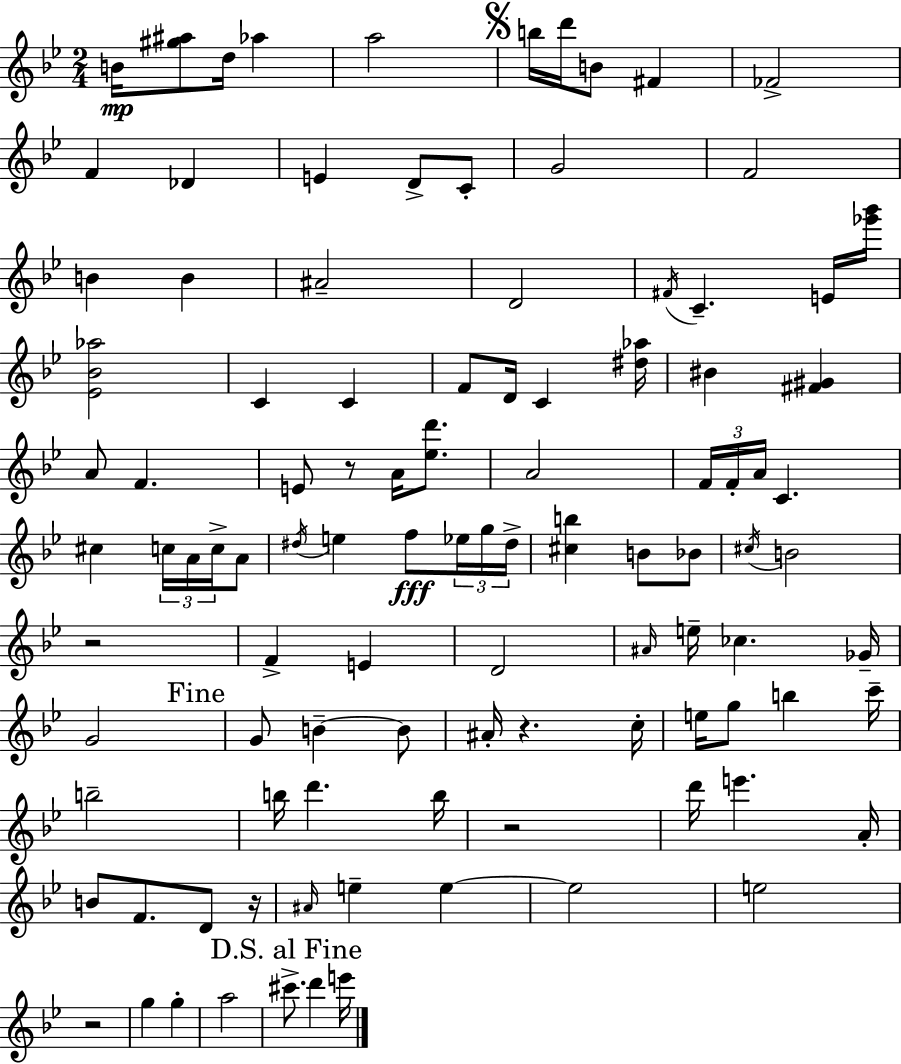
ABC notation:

X:1
T:
M:2/4
L:1/8
K:Gm
!mp!=B/2 [^g^a] d/2 _a2 | a4 !segno!| =b/2 d'/2 =B ^F2 | !accent!_F4 |
F2 _D2 | =E2 !accent!D .C | G4 | F4 |
=B2 =B2 | !tenuto!^A4 | D4 | {/^F/2} !tenuto!C3 =E/2 [_g'b']/2 |
[EB_a]4 | C2 C2 | F D/2 C2 [^d_a]/2 | ^B2 [^F^G]2 |
A F3 | =E z A/2 [_ed']3/2 | A4 | (3F/2 .F/2 A/2 C3 |
^c2 (3=c/2 A/2 !accent!=c/2 A | {/^d/2} =e2 !fff!f (3_e/2 g/2 !accent!^d/2 | [^c=b]2 =B _B | {/^c/2} =B4 |
z4 | !accent!F2 =E2 | D4 | {^A/2} !tenuto!=e/2 _c3 !tenuto!_G/2 |
G4 "^Fine"| G !tenuto!=B2- =B | .^A/2 z3 .c/2 | =e/2 g =b2 !tenuto!c'/2 |
!tenuto!=b4 | =b/2 d'3 =b/2 | z4 | d'/2 =e'3 .A/2 |
=B F3/2 D z/2 | {^A/2} !tenuto!=e2 =e2- | =e4 | =e4 |
z4 | g2 .g2 | a4 | !accent!^c'3/2 d'2 =e'/2 "^D.S. al Fine"|]